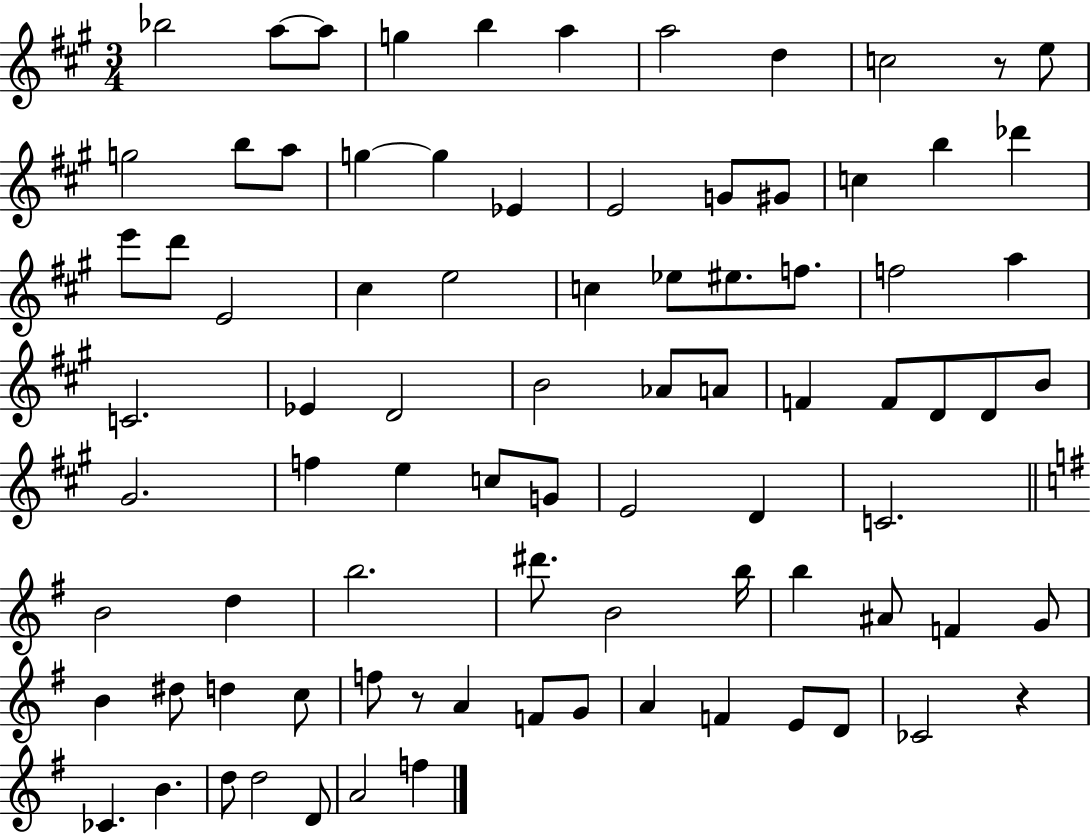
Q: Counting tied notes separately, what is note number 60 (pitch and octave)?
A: A#4